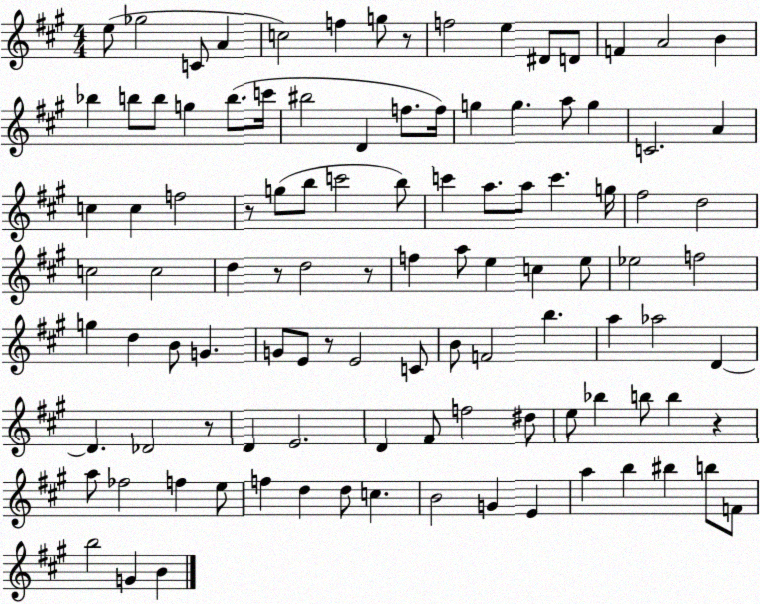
X:1
T:
M:4/4
L:1/8
K:A
(e _g4 =C A2 | =c4) =f2 =g z | =f4 e2 ^D =D | =F2 A4 B2 |
_b2 =b =b =g2 (=b3/2 =c'/2 | ^b4 D2 =f3/2 =f/2) | =g2 =g3 a =g2 | =C6 A2 |
=c2 =c2 =f4 | z (=g b =c'4 b) | =c'2 a3/2 a =c'3 =g/2 | f4 d4 |
=c4 =c4 | d2 z d4 z | =f2 a e2 =c2 e | _e4 =f4 |
=g2 d2 B =G3 | =G E z E4 =C | B =F4 b3 | a2 _a4 D2- |
D3 _D4 z | D2 E6 | D2 F =f4 ^d | e _b2 =b =b2 z2 |
a _f4 =f2 e | =f2 d2 d =c3 | B4 =G2 E2 | a2 b2 ^b2 =b =F |
b4 =G2 B2 |]